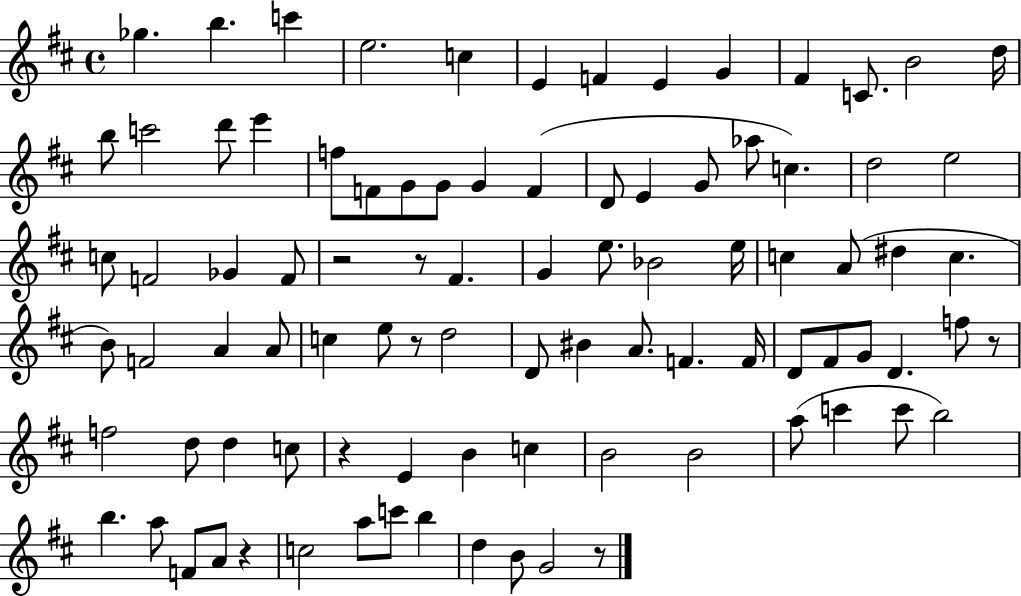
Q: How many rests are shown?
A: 7